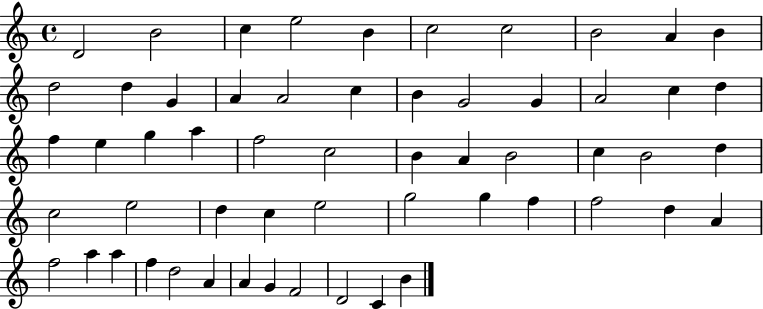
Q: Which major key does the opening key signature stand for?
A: C major